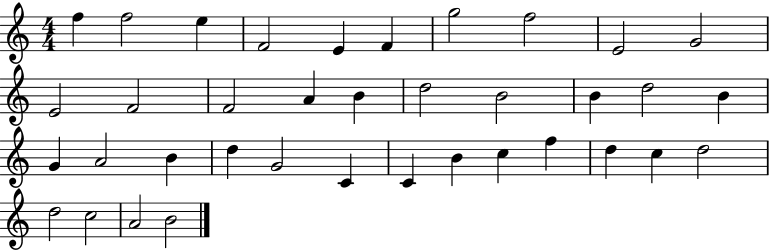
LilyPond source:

{
  \clef treble
  \numericTimeSignature
  \time 4/4
  \key c \major
  f''4 f''2 e''4 | f'2 e'4 f'4 | g''2 f''2 | e'2 g'2 | \break e'2 f'2 | f'2 a'4 b'4 | d''2 b'2 | b'4 d''2 b'4 | \break g'4 a'2 b'4 | d''4 g'2 c'4 | c'4 b'4 c''4 f''4 | d''4 c''4 d''2 | \break d''2 c''2 | a'2 b'2 | \bar "|."
}